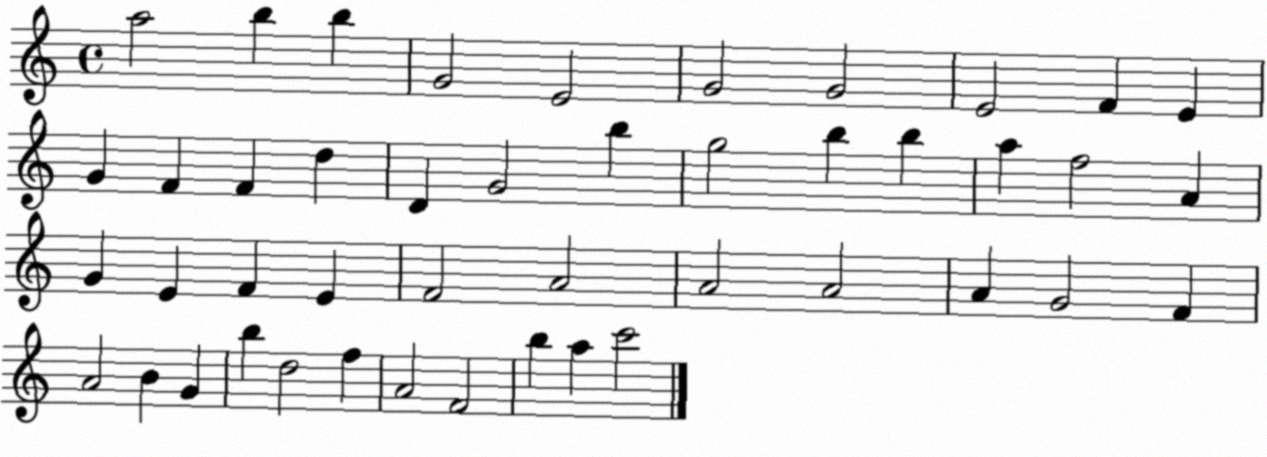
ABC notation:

X:1
T:
M:C
L:1/8
K:C
a4 b2 b2 | G4 E4 | G4 G4 | E4 F2 E2 |
G2 F2 F2 d2 | D2 G4 b2 | g4 b2 b2 | a2 f4 A2 |
G2 E2 F2 E2 | F4 A4 | A4 A4 | A2 G4 F2 |
A4 B2 G2 | b2 d4 f2 | A4 F4 | b2 a2 c'4 |]